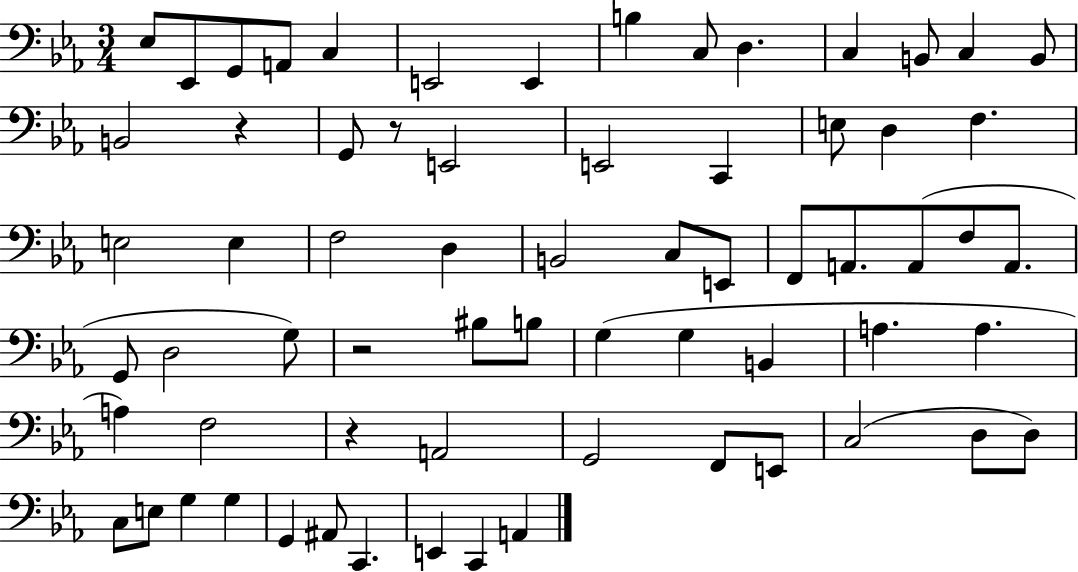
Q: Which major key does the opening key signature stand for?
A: Eb major